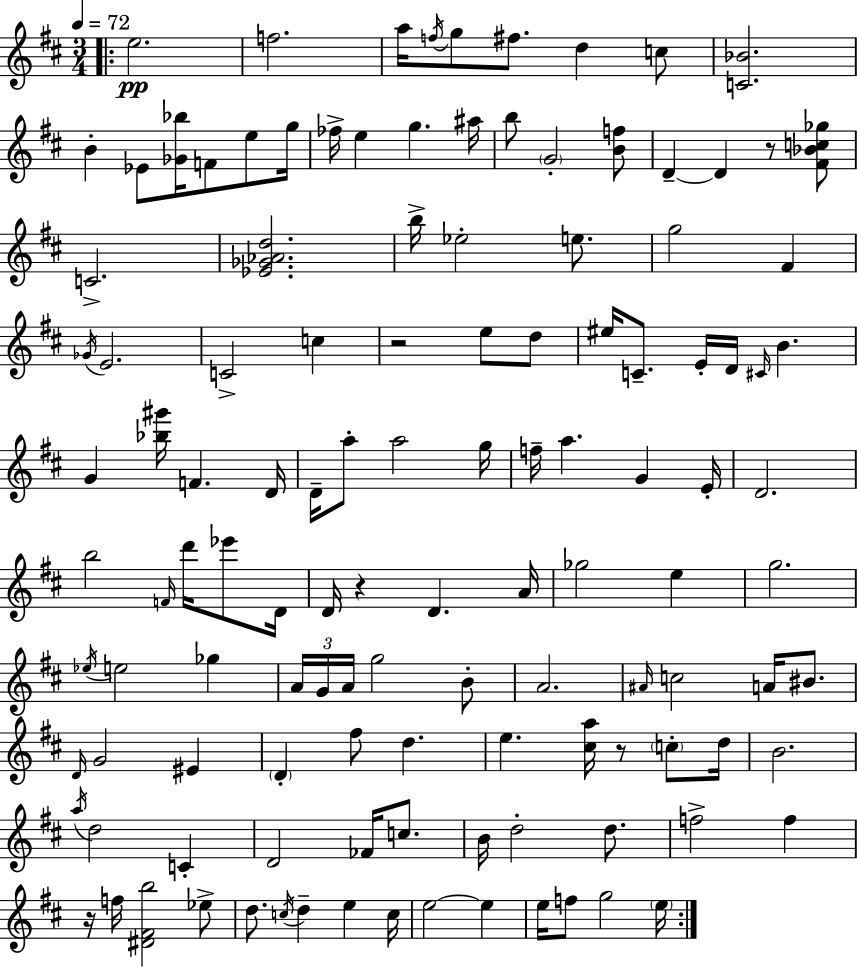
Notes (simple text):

E5/h. F5/h. A5/s {F5/s} G5/e F#5/e. D5/q C5/e [C4,Bb4]/h. B4/q Eb4/e [Gb4,Bb5]/s F4/e E5/e G5/s Fb5/s E5/q G5/q. A#5/s B5/e G4/h [B4,F5]/e D4/q D4/q R/e [F#4,Bb4,C5,Gb5]/e C4/h. [Eb4,Gb4,Ab4,D5]/h. B5/s Eb5/h E5/e. G5/h F#4/q {Gb4/s} E4/h. C4/h C5/q R/h E5/e D5/e E#5/s C4/e. E4/s D4/s {C#4/s} B4/q. G4/q [Bb5,G#6]/s F4/q. D4/s D4/s A5/e A5/h G5/s F5/s A5/q. G4/q E4/s D4/h. B5/h {F4/s} D6/s Eb6/e D4/s D4/s R/q D4/q. A4/s Gb5/h E5/q G5/h. {Eb5/s} E5/h Gb5/q 3(A4/s G4/s A4/s) G5/h B4/e A4/h. {A#4/s} C5/h A4/s B#4/e. {D4/s} G4/h E#4/q D4/q F#5/e D5/q. E5/q. [C#5,A5]/s R/e C5/e D5/s B4/h. {A5/s} D5/h C4/q D4/h Fb4/s C5/e. B4/s D5/h D5/e. F5/h F5/q R/s F5/s [D#4,F#4,B5]/h Eb5/e D5/e. {C5/s} D5/q E5/q C5/s E5/h E5/q E5/s F5/e G5/h E5/s